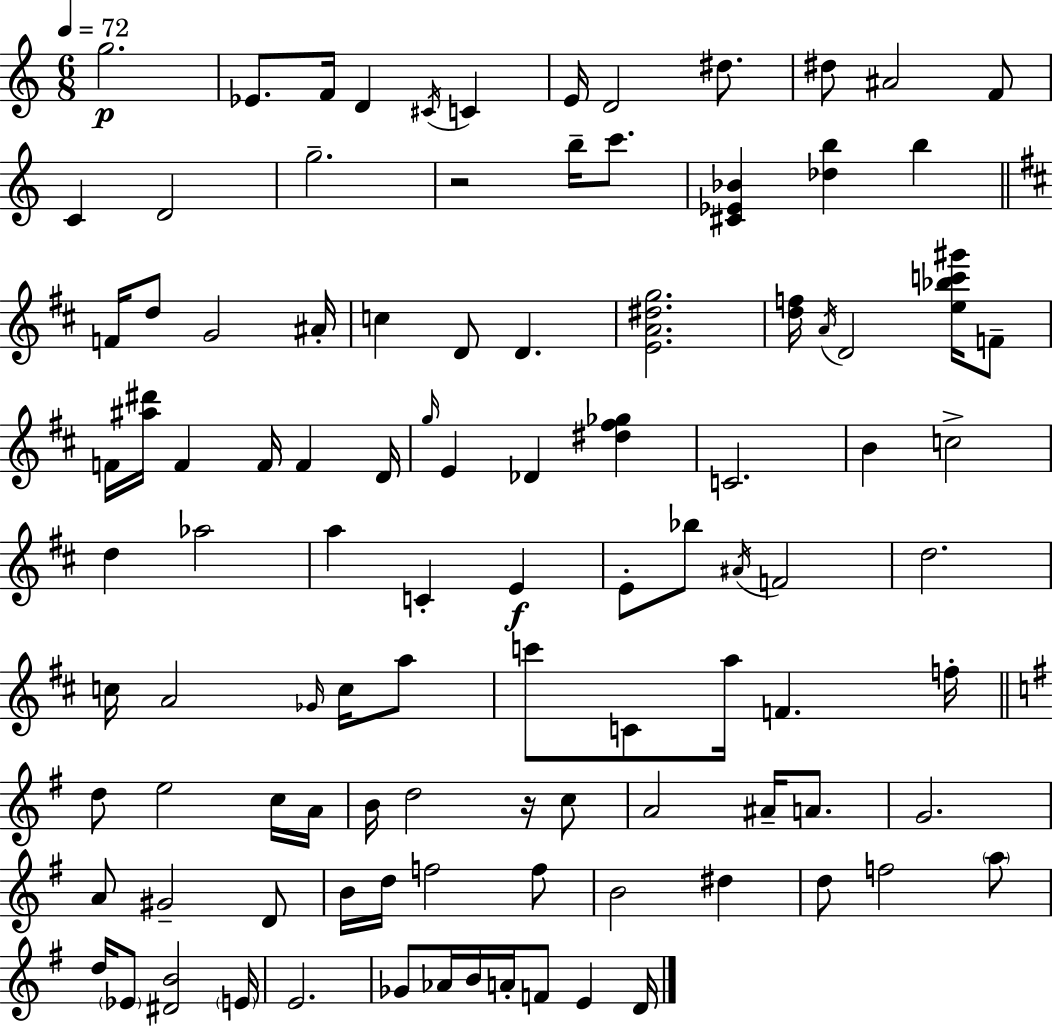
{
  \clef treble
  \numericTimeSignature
  \time 6/8
  \key c \major
  \tempo 4 = 72
  g''2.\p | ees'8. f'16 d'4 \acciaccatura { cis'16 } c'4 | e'16 d'2 dis''8. | dis''8 ais'2 f'8 | \break c'4 d'2 | g''2.-- | r2 b''16-- c'''8. | <cis' ees' bes'>4 <des'' b''>4 b''4 | \break \bar "||" \break \key d \major f'16 d''8 g'2 ais'16-. | c''4 d'8 d'4. | <e' a' dis'' g''>2. | <d'' f''>16 \acciaccatura { a'16 } d'2 <e'' bes'' c''' gis'''>16 f'8-- | \break f'16 <ais'' dis'''>16 f'4 f'16 f'4 d'16 | \grace { g''16 } e'4 des'4 <dis'' fis'' ges''>4 | c'2. | b'4 c''2-> | \break d''4 aes''2 | a''4 c'4-. e'4\f | e'8-. bes''8 \acciaccatura { ais'16 } f'2 | d''2. | \break c''16 a'2 \grace { ges'16 } c''16 a''8 | c'''8 c'8 a''16 f'4. f''16-. | \bar "||" \break \key e \minor d''8 e''2 c''16 a'16 | b'16 d''2 r16 c''8 | a'2 ais'16-- a'8. | g'2. | \break a'8 gis'2-- d'8 | b'16 d''16 f''2 f''8 | b'2 dis''4 | d''8 f''2 \parenthesize a''8 | \break d''16 \parenthesize ees'8 <dis' b'>2 \parenthesize e'16 | e'2. | ges'8 aes'16 b'16 a'16-. f'8 e'4 d'16 | \bar "|."
}